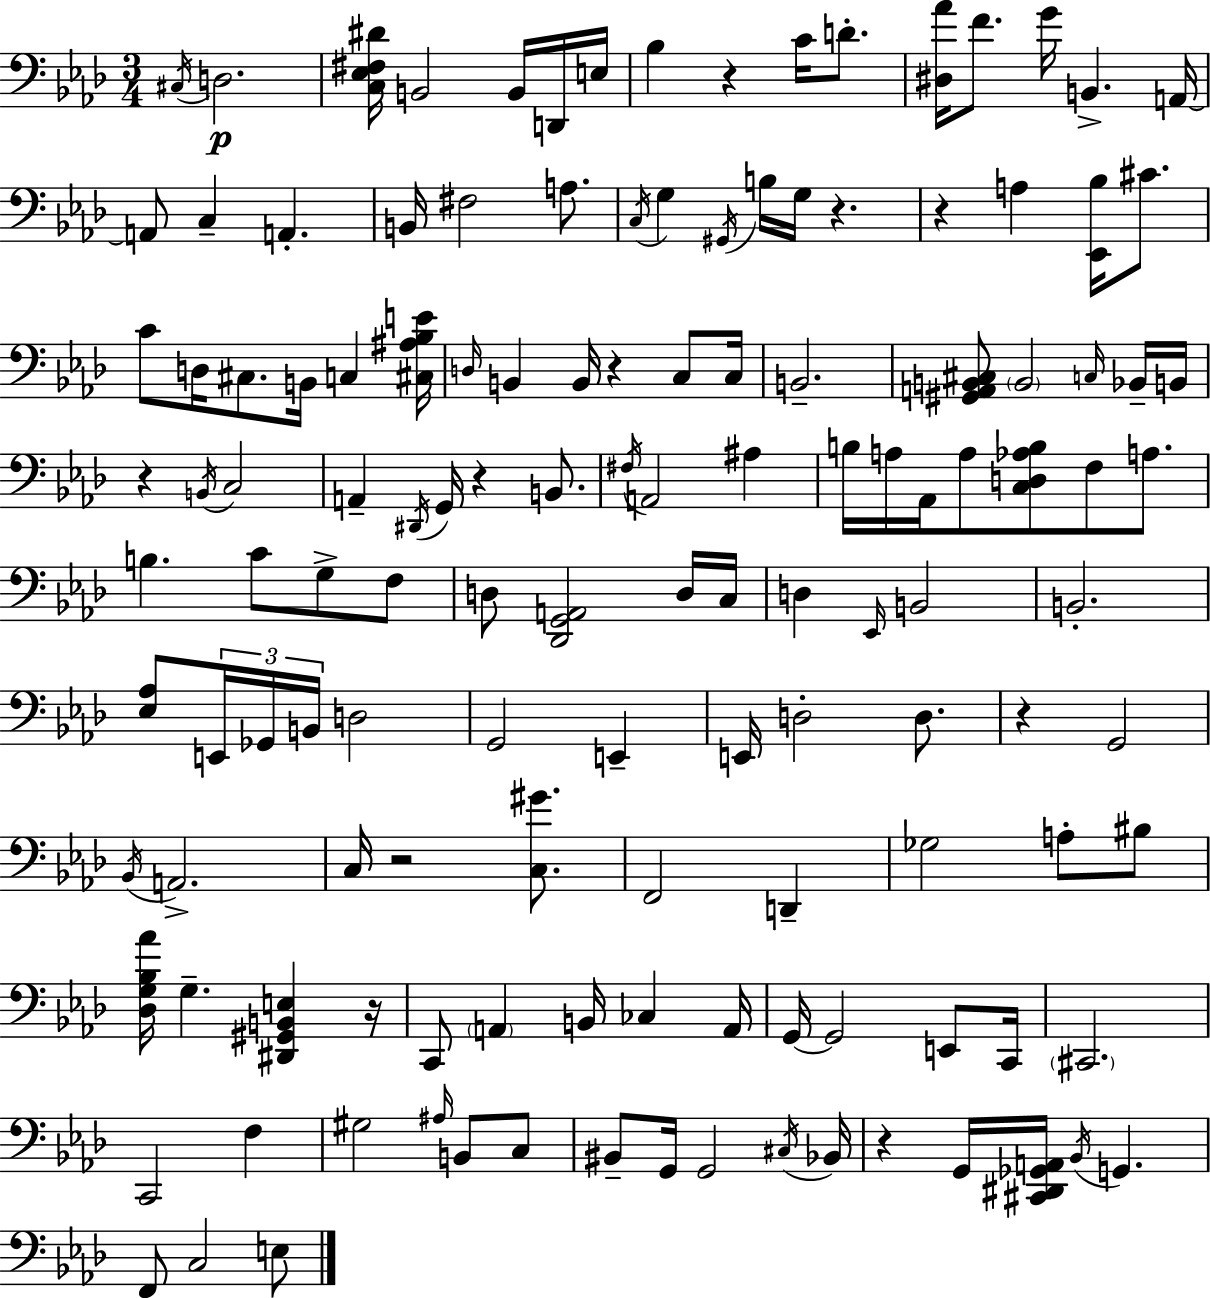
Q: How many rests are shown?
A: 10